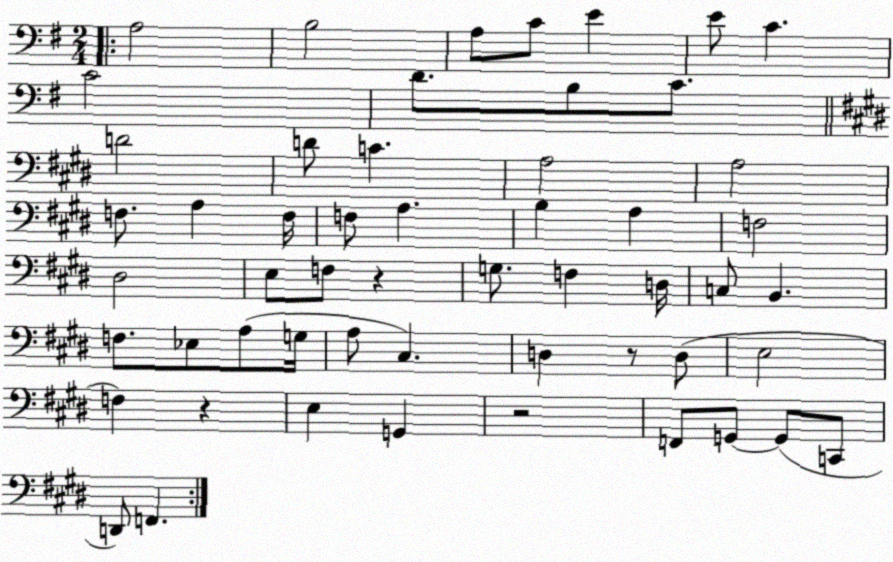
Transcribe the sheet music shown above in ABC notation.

X:1
T:
M:2/4
L:1/8
K:G clef=bass
|: A,4 | B,4 | A, C E2 | E C3 |
C4 | D3/2 B, C3/2 ||
K:E clef=bass
=D4 | =D =C3 | A,4 | A,4 |
=F,3/2 A,2 =F,/2 | =F, A,3 | B,2 A,2 | =F,4 |
D,4 | E, =F, z2 | =G,3/2 =F,2 =D,/2 | =C, B,,3 |
=F,3/2 _E, (A, =G,/2 | A, C,3) | =D,2 z (=D, | E,4 |
=F,2) z2 | E,2 =G,,2 | z4 | =F,, =G,,- (=G,, =C,, |
=D,,) =F,,3 :|